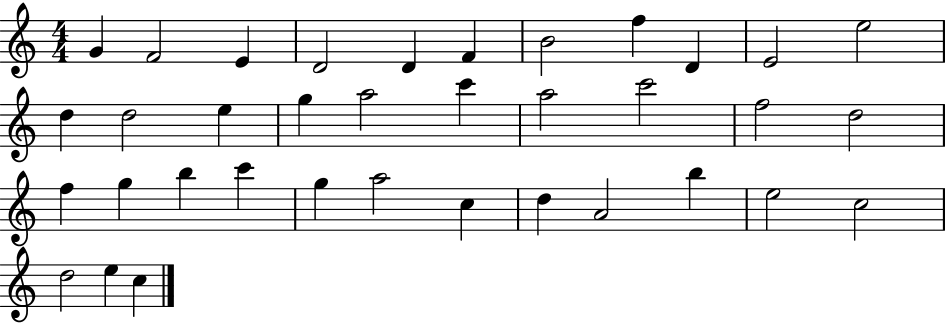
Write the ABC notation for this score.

X:1
T:
M:4/4
L:1/8
K:C
G2 F4 E2 | D4 D2 F2 | B4 f2 D2 | E4 e4 |
d2 d4 e2 | g2 a4 c'2 | a4 c'4 | f4 d4 |
f2 g2 b2 c'2 | g2 a4 c2 | d2 A4 b2 | e4 c4 |
d4 e2 c2 |]